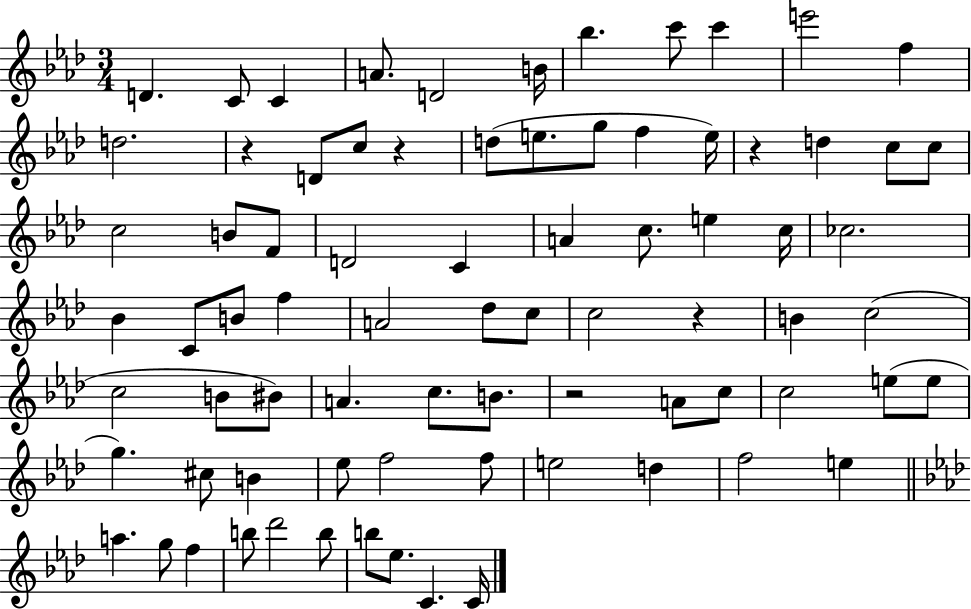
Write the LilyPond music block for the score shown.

{
  \clef treble
  \numericTimeSignature
  \time 3/4
  \key aes \major
  d'4. c'8 c'4 | a'8. d'2 b'16 | bes''4. c'''8 c'''4 | e'''2 f''4 | \break d''2. | r4 d'8 c''8 r4 | d''8( e''8. g''8 f''4 e''16) | r4 d''4 c''8 c''8 | \break c''2 b'8 f'8 | d'2 c'4 | a'4 c''8. e''4 c''16 | ces''2. | \break bes'4 c'8 b'8 f''4 | a'2 des''8 c''8 | c''2 r4 | b'4 c''2( | \break c''2 b'8 bis'8) | a'4. c''8. b'8. | r2 a'8 c''8 | c''2 e''8( e''8 | \break g''4.) cis''8 b'4 | ees''8 f''2 f''8 | e''2 d''4 | f''2 e''4 | \break \bar "||" \break \key f \minor a''4. g''8 f''4 | b''8 des'''2 b''8 | b''8 ees''8. c'4. c'16 | \bar "|."
}